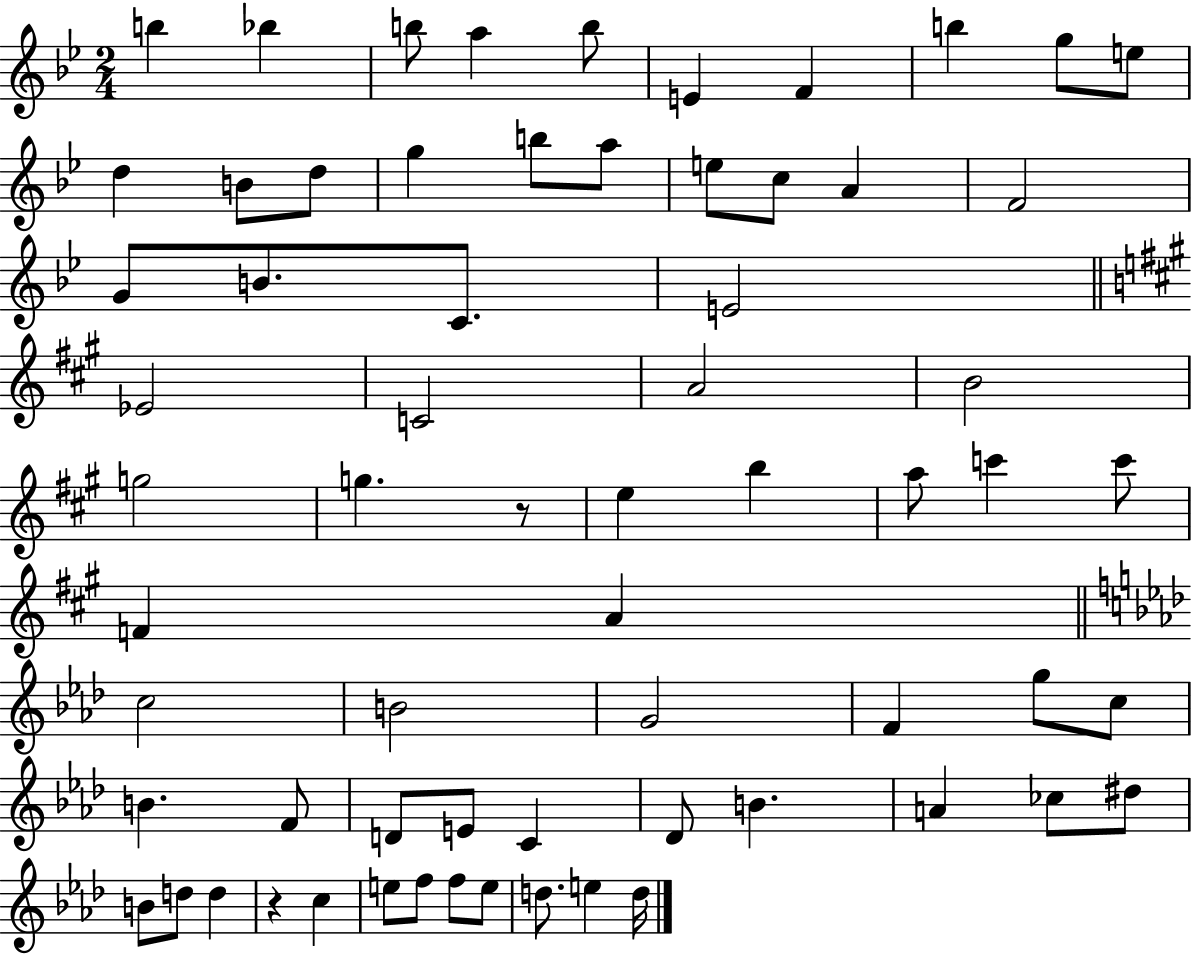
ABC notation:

X:1
T:
M:2/4
L:1/8
K:Bb
=b2 _b2 | =b a2 =b | =E2 F2 | =b2 g =e |
d2 =B d | g2 =b a | =e c A2 | F4 |
G =B3/2 C3/2 | =E4 ||
K:A
_E4 | =C4 | A4 | B4 |
=g4 | =g3 z | e2 b2 | a =c'2 =c' |
=F2 A2 ||
K:Ab
c4 | =B4 | G4 | F2 g c |
=B3 F | =D =E C2 | D =B3 | =A2 _c ^d |
=B =d =d2 | z2 c2 | =e f f =e | =d3/2 =e2 =d/2 |]